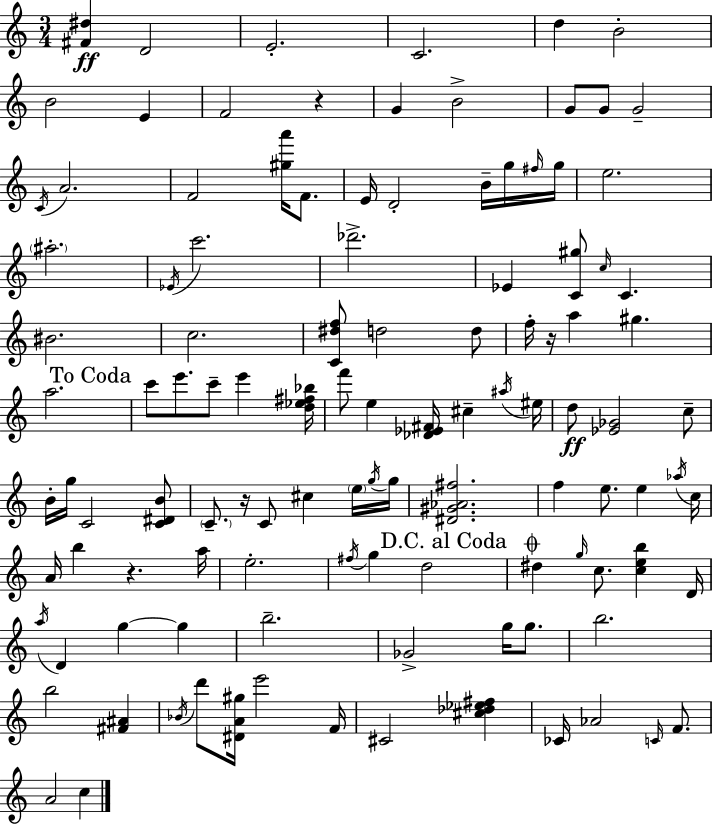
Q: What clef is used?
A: treble